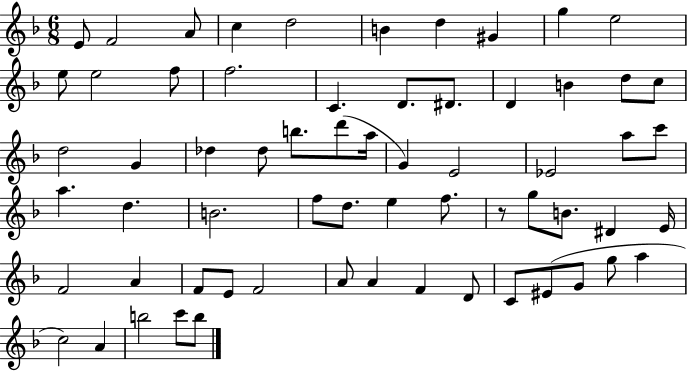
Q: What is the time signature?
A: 6/8